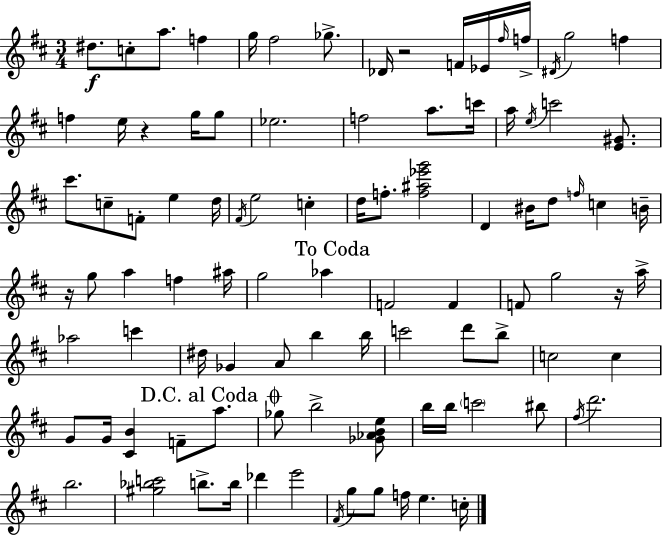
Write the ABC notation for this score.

X:1
T:
M:3/4
L:1/8
K:D
!f!^d3/2 .=c a3/2 =f2 | g/2 f4 !accent!_g3/2 | _D/2 z4 =F/2 _E/2 {^f/2} !accent!=f/2 | {/^D/2} g4 =f2 |
=f2 e/2 z2 g/2 g | _e6 | =f4 a3/2 =c'/2 | a/2 {/e/2} =c'4 [E^G]3/2 |
c'3/2 !tenuto!=c .=F e2 d/2 | {/F/2} e4 .=c2 | d/2 .=f3/2 [=f^a_e'g']4 | D2 ^B/2 d {=f/2} =c2 !tenuto!=B/2 |
z/2 g a2 =f2 ^a/2 | g4 _a2 "^To Coda"| =F4 =F2 | =F g4 z/2 !accent!a/2 |
_a4 =c'2 | ^d/2 _G2 A b2 b/2 | =c'4 d' !accent!b | =c4 =c2 |
G G/2 [CB]2 !tenuto!=F a3/2 "^D.C. al Coda"| !coda!_g !accent!b4 [_G_ABe] | b/2 b/2 =c'4 ^b | {/f/2} d'6 |
b6 | [^g_b=c']4 !accent!=b3/2 =b/2 | _d'2 e'4 | {/F/2} g g =f/2 e3 .=c/2 |]